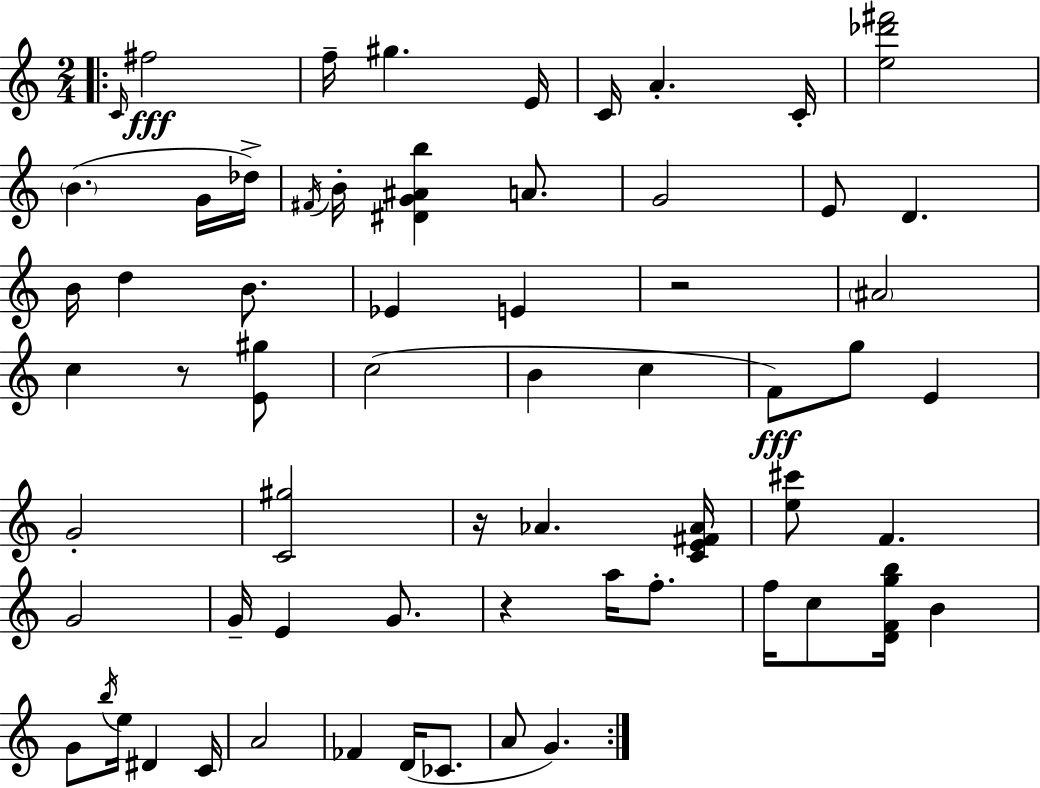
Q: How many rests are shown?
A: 4